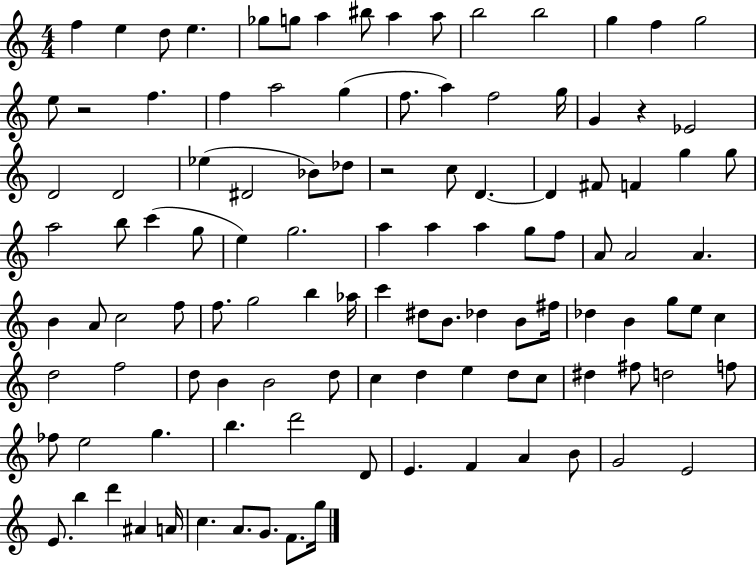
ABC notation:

X:1
T:
M:4/4
L:1/8
K:C
f2 e2 d e3 | _g =g a2 ^b a2 a | b4 b4 | g2 f2 g4 |
e z4 f3 | f2 a4 (g2 | f3/2 a2) f4 g/2 | G2 z2 _E4 |
D4 D4 | (_e2 ^D4 _B) _d | z4 c D3- | D2 ^F =F2 g2 g |
a4 b (c'2 g | e2) g6 | a2 a2 a2 g f | A A4 A3 |
B2 A c4 f | f3/2 g4 b2 _a/2 | c'2 ^d B3/2 _d2 B ^f/2 | _d2 B2 g e c2 |
d4 f4 | d B2 B4 d | c2 d2 e2 d c | ^d2 ^f =d4 =f |
_f e4 g3 | b3 d'4 D | E3 F2 A2 B | G4 E4 |
E3/2 b2 d'2 ^A2 =A/2 | c3 A3/2 G3/2 F3/2 g/2 |]